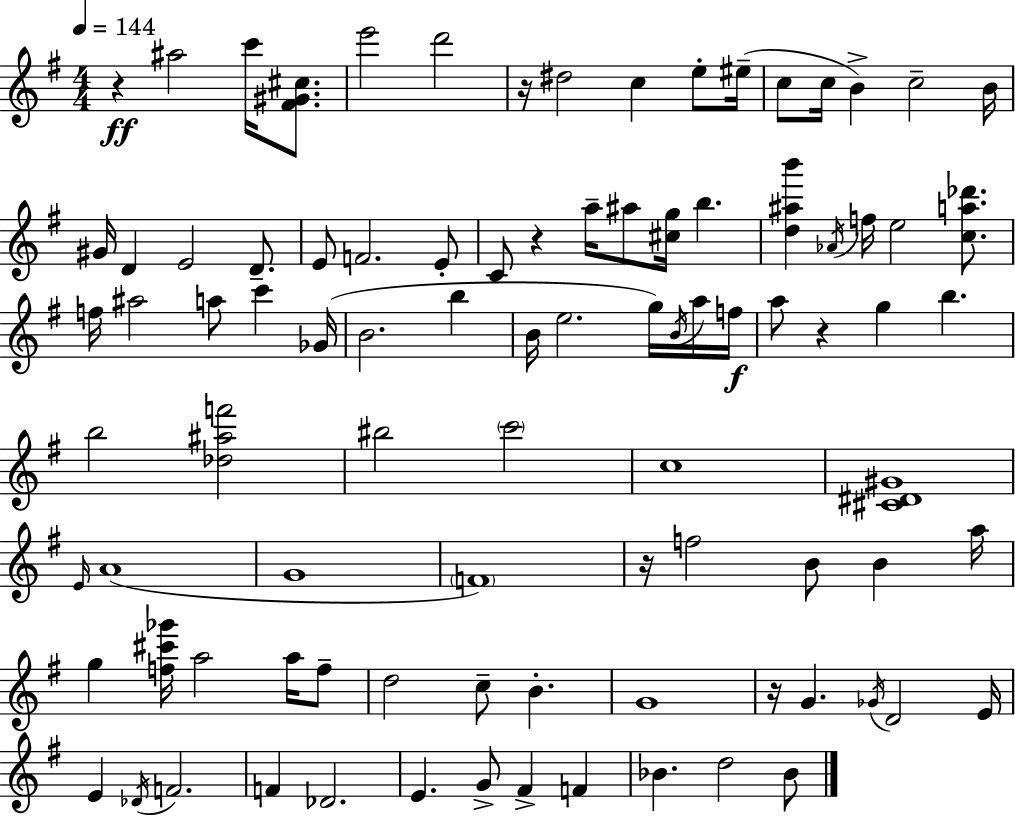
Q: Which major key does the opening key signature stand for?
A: G major